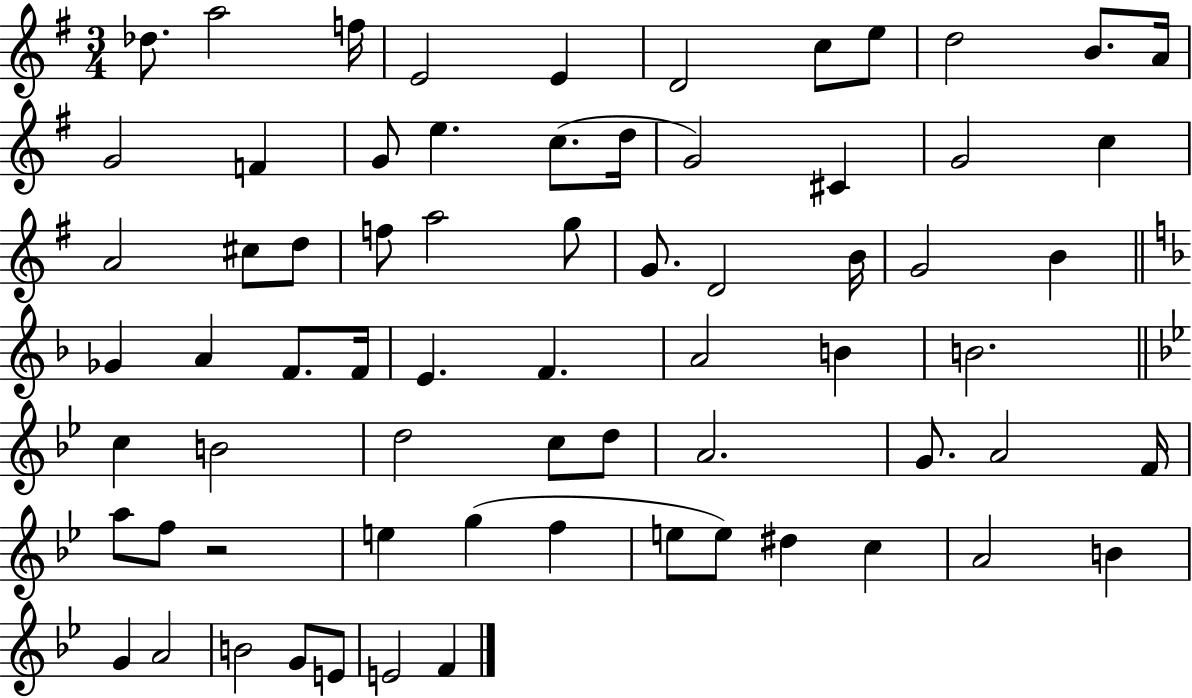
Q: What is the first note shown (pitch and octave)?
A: Db5